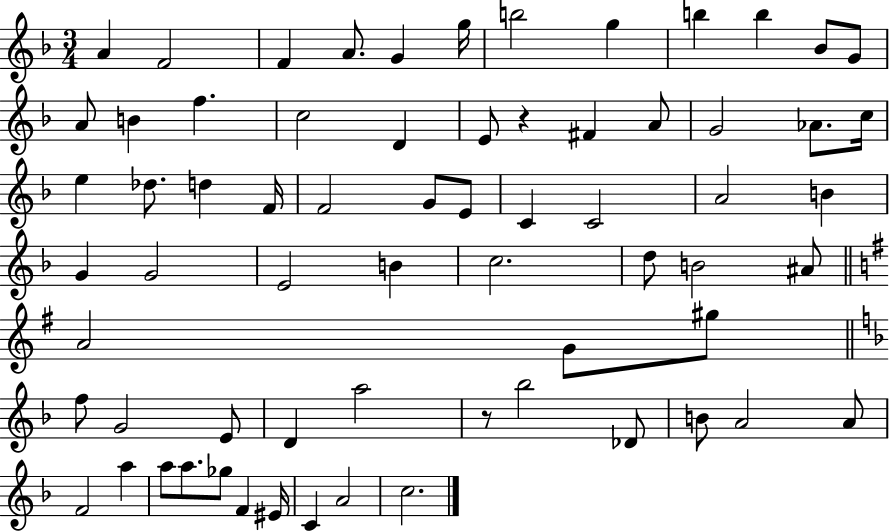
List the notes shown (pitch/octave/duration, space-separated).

A4/q F4/h F4/q A4/e. G4/q G5/s B5/h G5/q B5/q B5/q Bb4/e G4/e A4/e B4/q F5/q. C5/h D4/q E4/e R/q F#4/q A4/e G4/h Ab4/e. C5/s E5/q Db5/e. D5/q F4/s F4/h G4/e E4/e C4/q C4/h A4/h B4/q G4/q G4/h E4/h B4/q C5/h. D5/e B4/h A#4/e A4/h G4/e G#5/e F5/e G4/h E4/e D4/q A5/h R/e Bb5/h Db4/e B4/e A4/h A4/e F4/h A5/q A5/e A5/e. Gb5/e F4/q E#4/s C4/q A4/h C5/h.